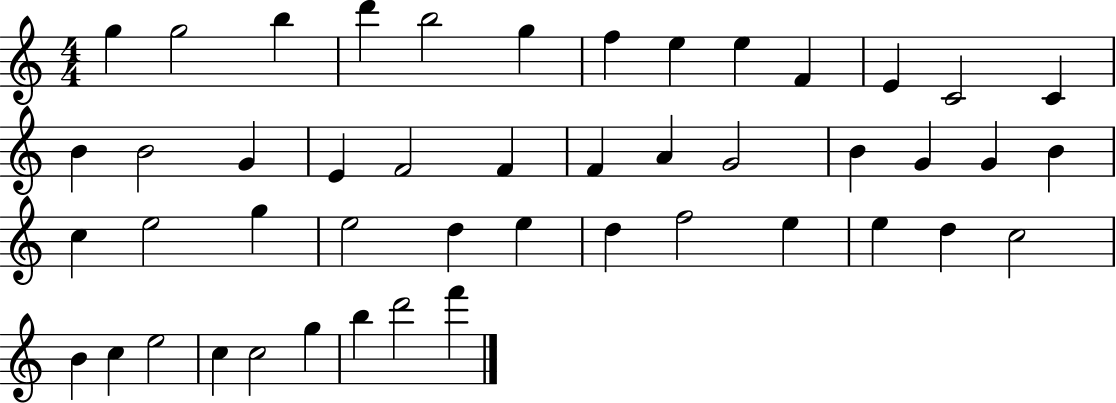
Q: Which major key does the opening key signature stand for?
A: C major